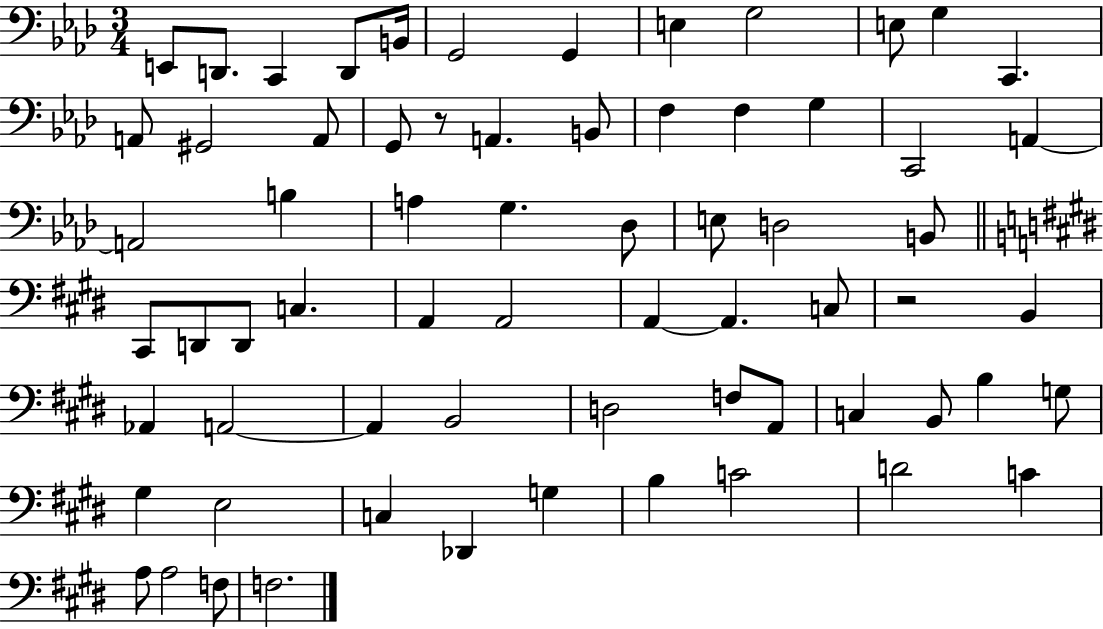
{
  \clef bass
  \numericTimeSignature
  \time 3/4
  \key aes \major
  e,8 d,8. c,4 d,8 b,16 | g,2 g,4 | e4 g2 | e8 g4 c,4. | \break a,8 gis,2 a,8 | g,8 r8 a,4. b,8 | f4 f4 g4 | c,2 a,4~ | \break a,2 b4 | a4 g4. des8 | e8 d2 b,8 | \bar "||" \break \key e \major cis,8 d,8 d,8 c4. | a,4 a,2 | a,4~ a,4. c8 | r2 b,4 | \break aes,4 a,2~ | a,4 b,2 | d2 f8 a,8 | c4 b,8 b4 g8 | \break gis4 e2 | c4 des,4 g4 | b4 c'2 | d'2 c'4 | \break a8 a2 f8 | f2. | \bar "|."
}